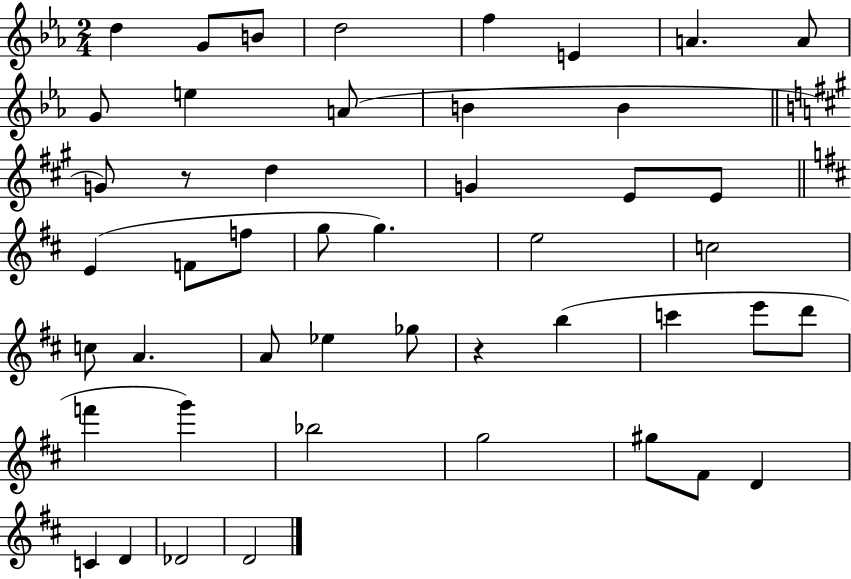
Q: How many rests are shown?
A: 2